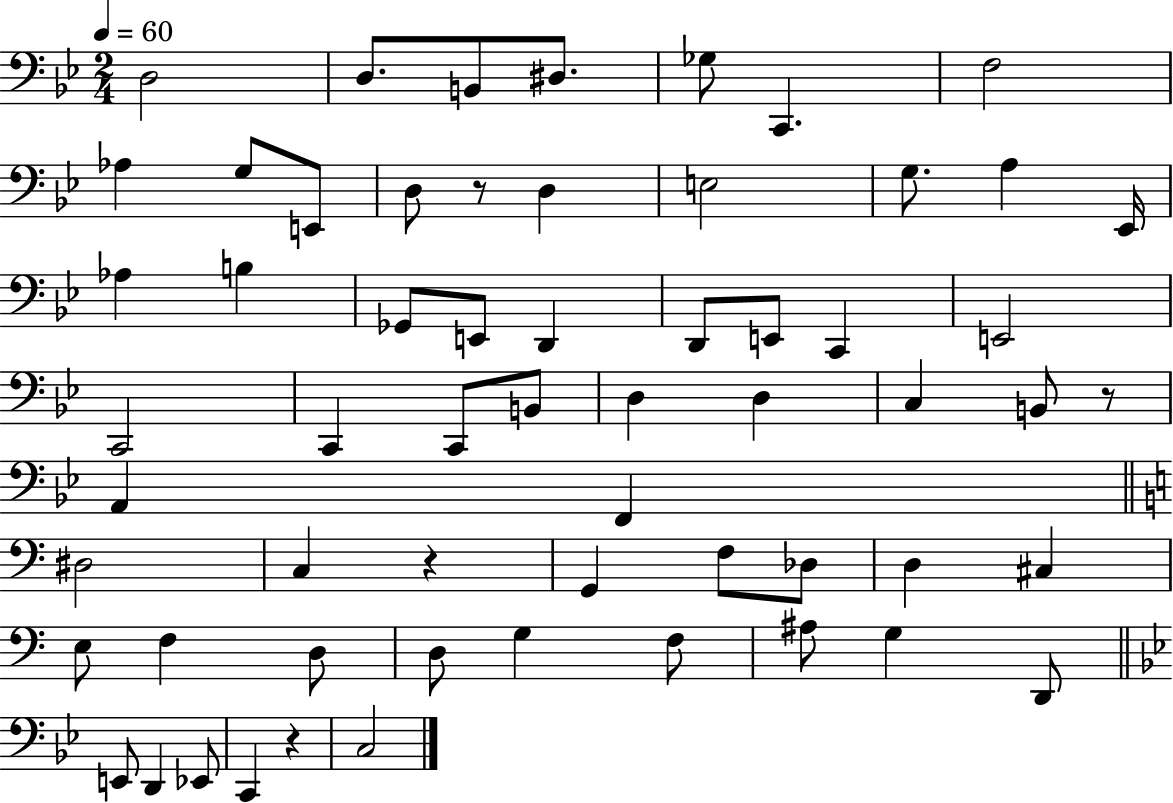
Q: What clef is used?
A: bass